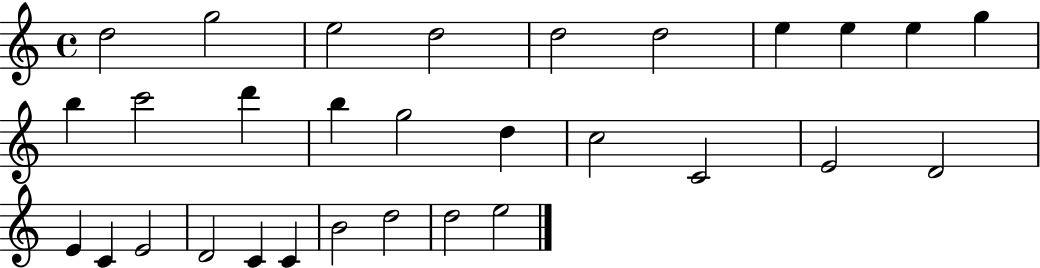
D5/h G5/h E5/h D5/h D5/h D5/h E5/q E5/q E5/q G5/q B5/q C6/h D6/q B5/q G5/h D5/q C5/h C4/h E4/h D4/h E4/q C4/q E4/h D4/h C4/q C4/q B4/h D5/h D5/h E5/h